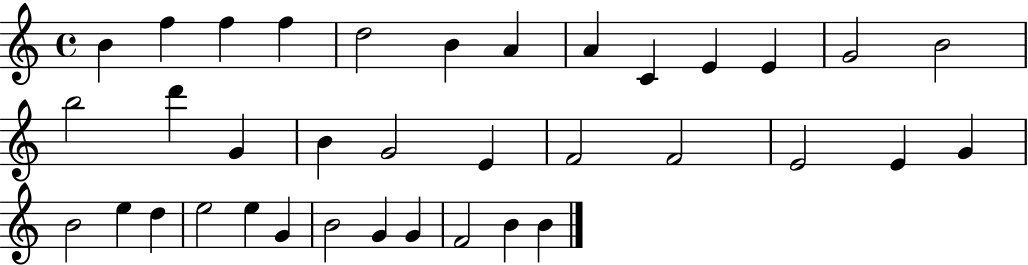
{
  \clef treble
  \time 4/4
  \defaultTimeSignature
  \key c \major
  b'4 f''4 f''4 f''4 | d''2 b'4 a'4 | a'4 c'4 e'4 e'4 | g'2 b'2 | \break b''2 d'''4 g'4 | b'4 g'2 e'4 | f'2 f'2 | e'2 e'4 g'4 | \break b'2 e''4 d''4 | e''2 e''4 g'4 | b'2 g'4 g'4 | f'2 b'4 b'4 | \break \bar "|."
}